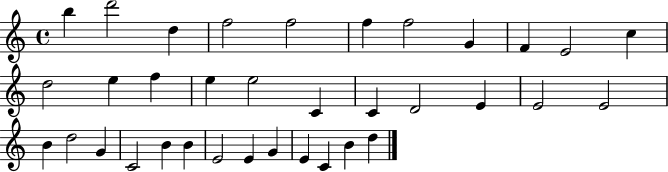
{
  \clef treble
  \time 4/4
  \defaultTimeSignature
  \key c \major
  b''4 d'''2 d''4 | f''2 f''2 | f''4 f''2 g'4 | f'4 e'2 c''4 | \break d''2 e''4 f''4 | e''4 e''2 c'4 | c'4 d'2 e'4 | e'2 e'2 | \break b'4 d''2 g'4 | c'2 b'4 b'4 | e'2 e'4 g'4 | e'4 c'4 b'4 d''4 | \break \bar "|."
}